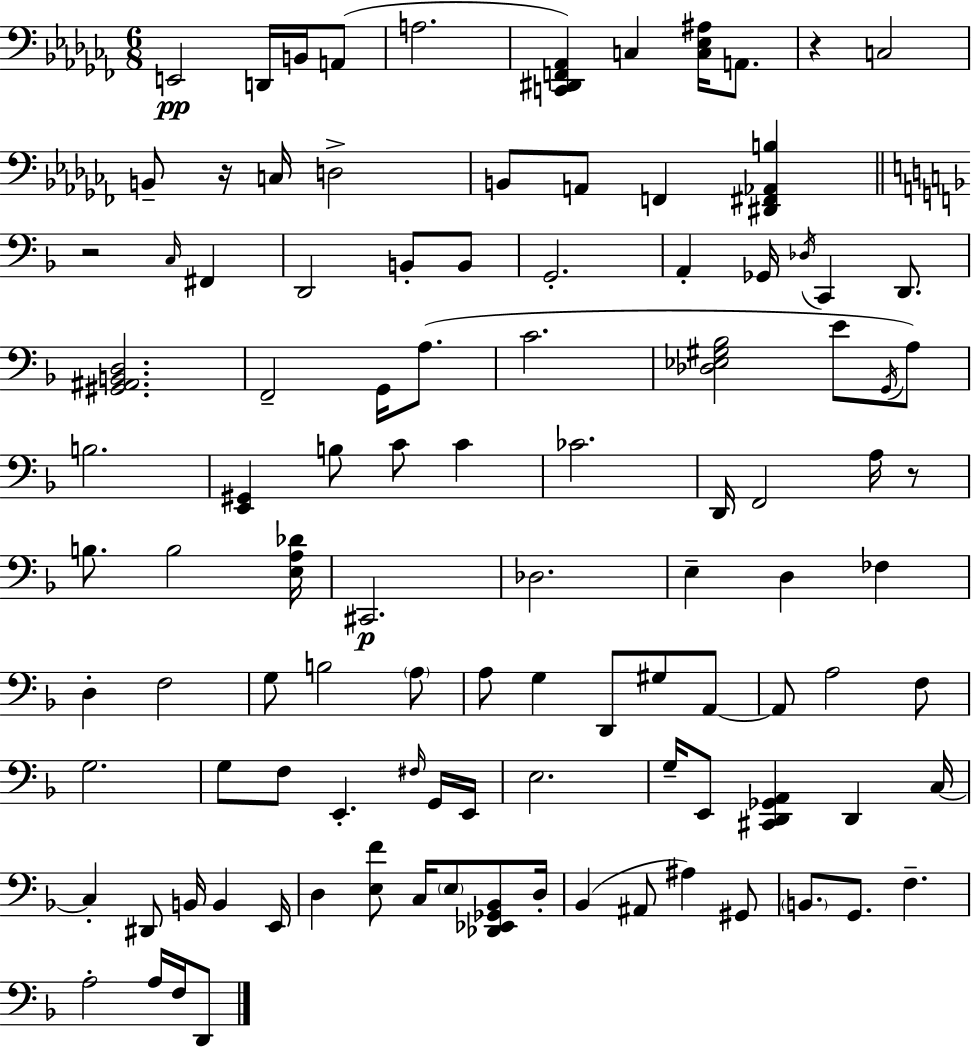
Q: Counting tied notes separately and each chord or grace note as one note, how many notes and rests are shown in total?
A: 106